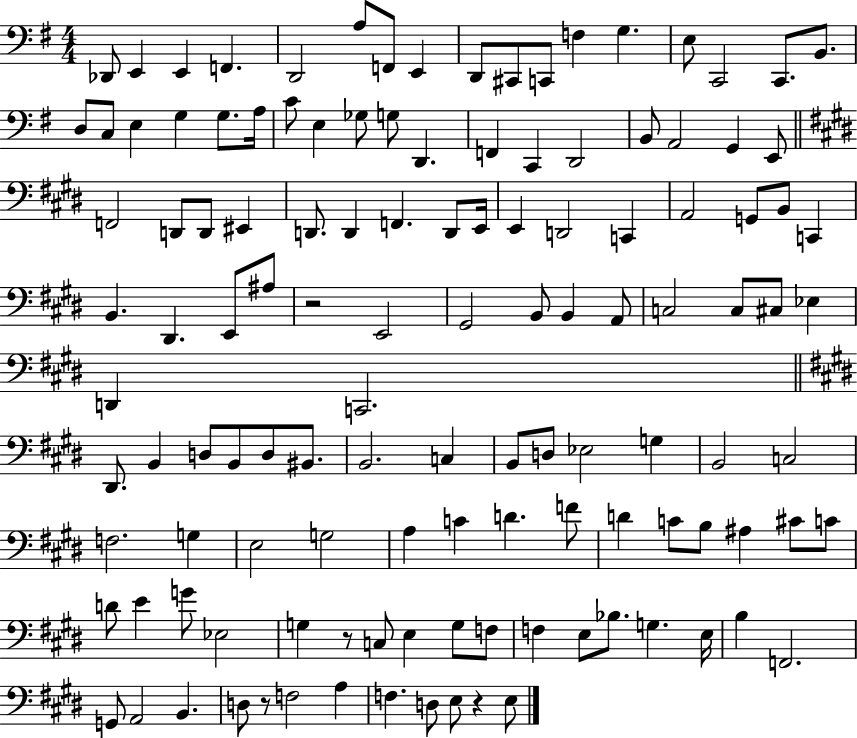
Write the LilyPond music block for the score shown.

{
  \clef bass
  \numericTimeSignature
  \time 4/4
  \key g \major
  des,8 e,4 e,4 f,4. | d,2 a8 f,8 e,4 | d,8 cis,8 c,8 f4 g4. | e8 c,2 c,8. b,8. | \break d8 c8 e4 g4 g8. a16 | c'8 e4 ges8 g8 d,4. | f,4 c,4 d,2 | b,8 a,2 g,4 e,8 | \break \bar "||" \break \key e \major f,2 d,8 d,8 eis,4 | d,8. d,4 f,4. d,8 e,16 | e,4 d,2 c,4 | a,2 g,8 b,8 c,4 | \break b,4. dis,4. e,8 ais8 | r2 e,2 | gis,2 b,8 b,4 a,8 | c2 c8 cis8 ees4 | \break d,4 c,2. | \bar "||" \break \key e \major dis,8. b,4 d8 b,8 d8 bis,8. | b,2. c4 | b,8 d8 ees2 g4 | b,2 c2 | \break f2. g4 | e2 g2 | a4 c'4 d'4. f'8 | d'4 c'8 b8 ais4 cis'8 c'8 | \break d'8 e'4 g'8 ees2 | g4 r8 c8 e4 g8 f8 | f4 e8 bes8. g4. e16 | b4 f,2. | \break g,8 a,2 b,4. | d8 r8 f2 a4 | f4. d8 e8 r4 e8 | \bar "|."
}